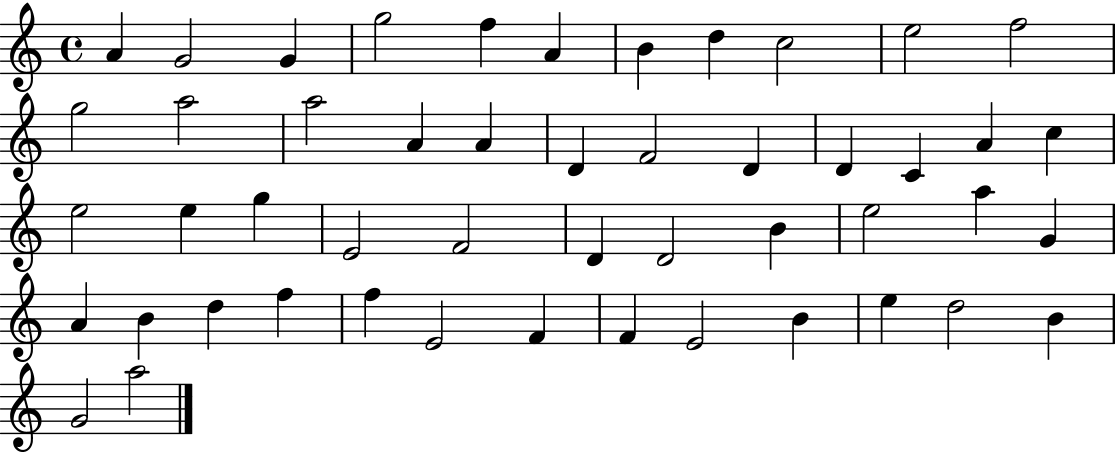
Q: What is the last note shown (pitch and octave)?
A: A5